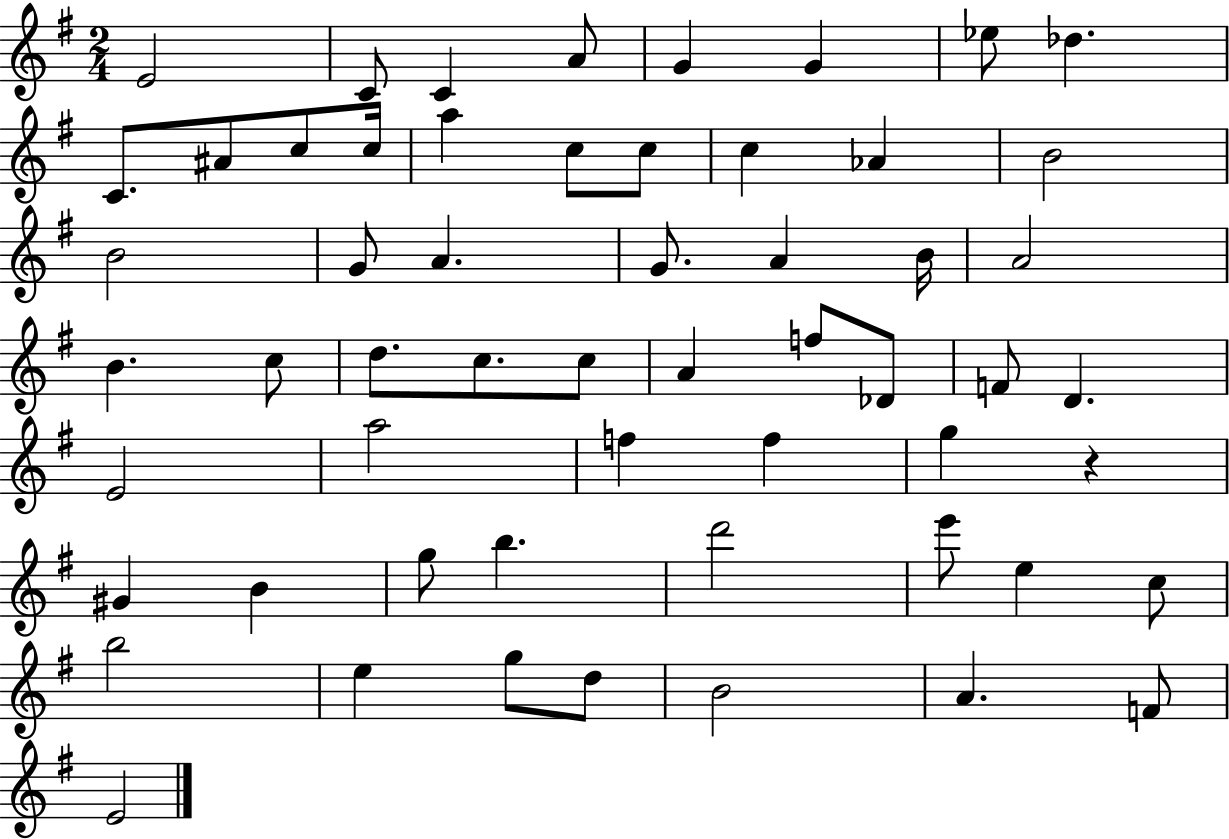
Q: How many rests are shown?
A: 1